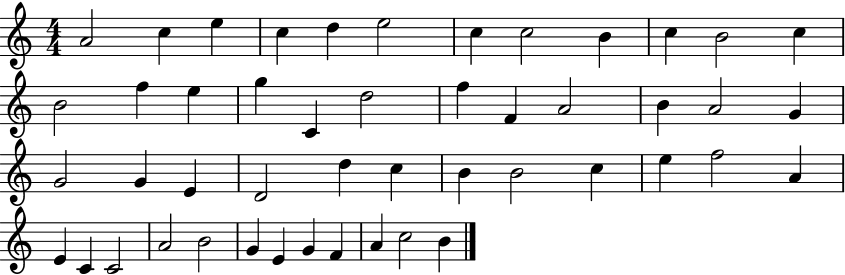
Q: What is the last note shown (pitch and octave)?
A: B4